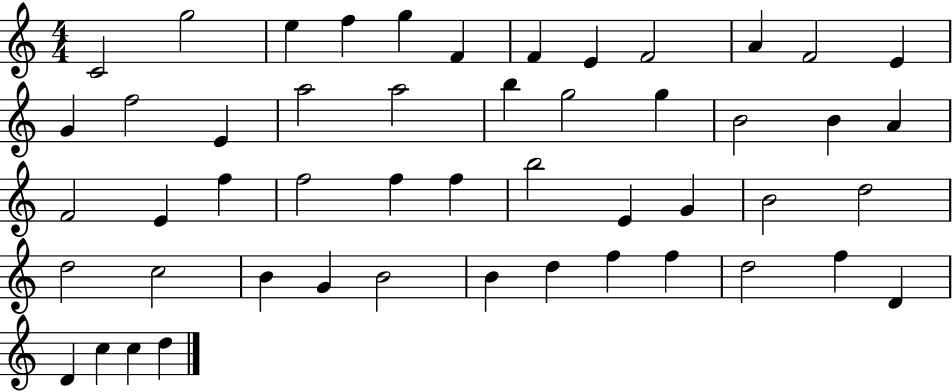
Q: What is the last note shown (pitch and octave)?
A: D5